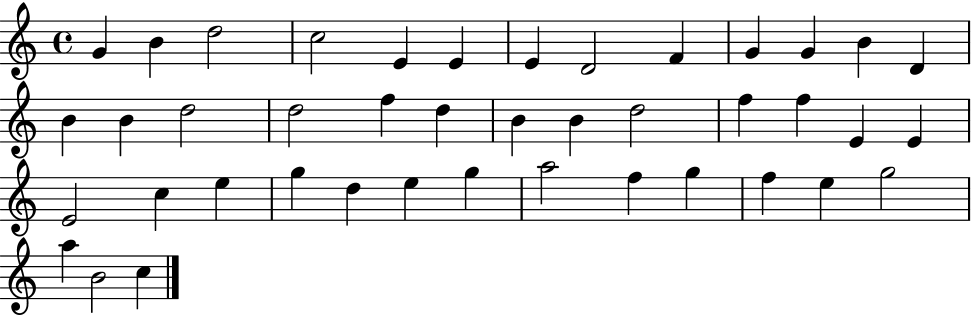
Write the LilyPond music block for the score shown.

{
  \clef treble
  \time 4/4
  \defaultTimeSignature
  \key c \major
  g'4 b'4 d''2 | c''2 e'4 e'4 | e'4 d'2 f'4 | g'4 g'4 b'4 d'4 | \break b'4 b'4 d''2 | d''2 f''4 d''4 | b'4 b'4 d''2 | f''4 f''4 e'4 e'4 | \break e'2 c''4 e''4 | g''4 d''4 e''4 g''4 | a''2 f''4 g''4 | f''4 e''4 g''2 | \break a''4 b'2 c''4 | \bar "|."
}